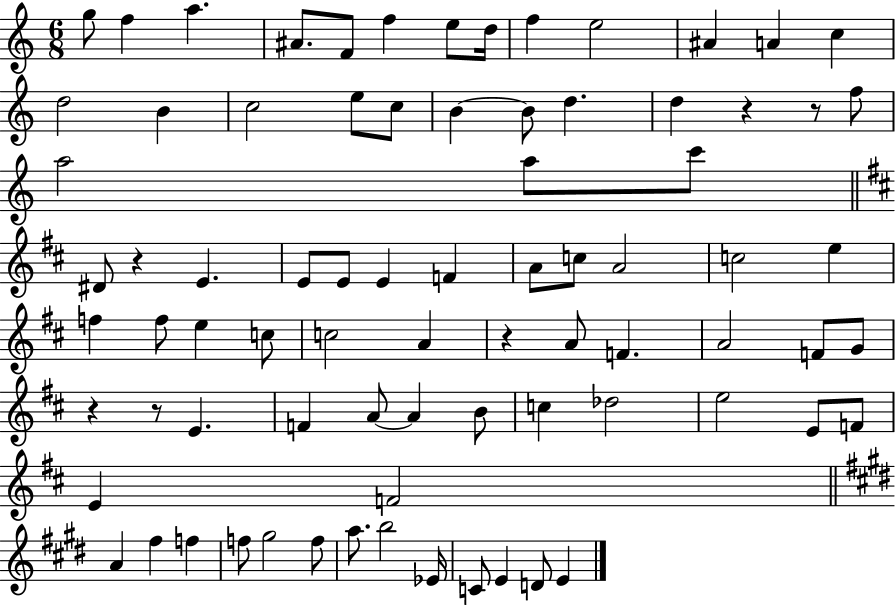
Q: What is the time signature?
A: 6/8